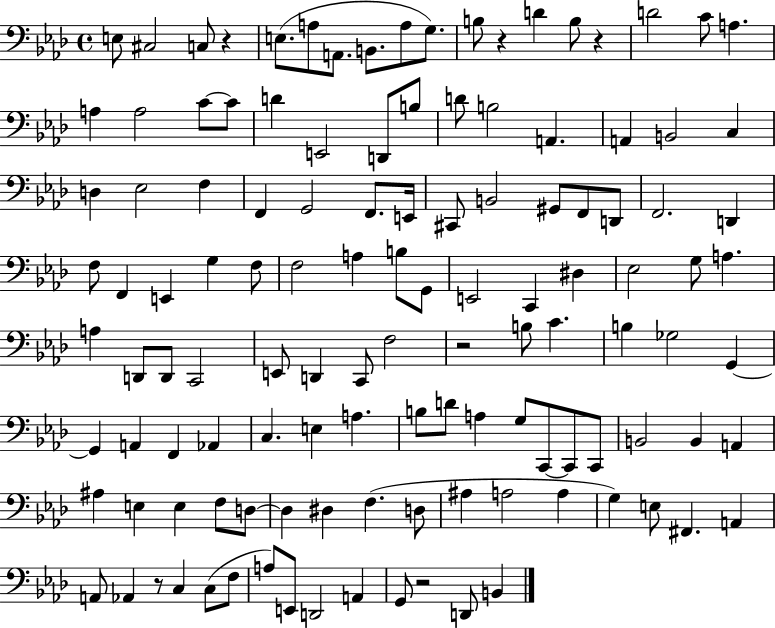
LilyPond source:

{
  \clef bass
  \time 4/4
  \defaultTimeSignature
  \key aes \major
  e8 cis2 c8 r4 | e8.( a8 a,8. b,8. a8 g8.) | b8 r4 d'4 b8 r4 | d'2 c'8 a4. | \break a4 a2 c'8~ c'8 | d'4 e,2 d,8 b8 | d'8 b2 a,4. | a,4 b,2 c4 | \break d4 ees2 f4 | f,4 g,2 f,8. e,16 | cis,8 b,2 gis,8 f,8 d,8 | f,2. d,4 | \break f8 f,4 e,4 g4 f8 | f2 a4 b8 g,8 | e,2 c,4 dis4 | ees2 g8 a4. | \break a4 d,8 d,8 c,2 | e,8 d,4 c,8 f2 | r2 b8 c'4. | b4 ges2 g,4~ | \break g,4 a,4 f,4 aes,4 | c4. e4 a4. | b8 d'8 a4 g8 c,8~ c,8 c,8 | b,2 b,4 a,4 | \break ais4 e4 e4 f8 d8~ | d4 dis4 f4.( d8 | ais4 a2 a4 | g4) e8 fis,4. a,4 | \break a,8 aes,4 r8 c4 c8( f8 | a8) e,8 d,2 a,4 | g,8 r2 d,8 b,4 | \bar "|."
}